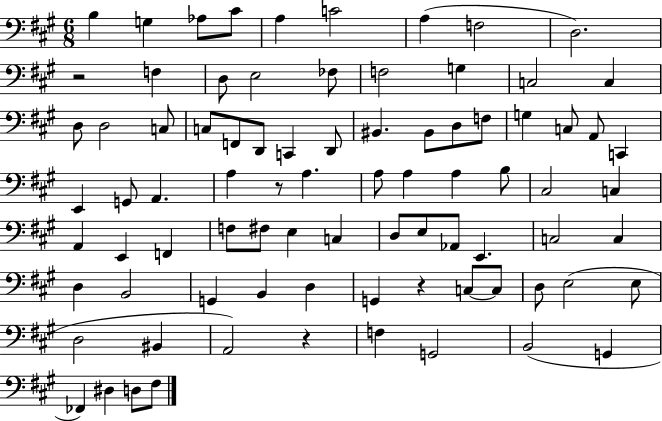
B3/q G3/q Ab3/e C#4/e A3/q C4/h A3/q F3/h D3/h. R/h F3/q D3/e E3/h Fb3/e F3/h G3/q C3/h C3/q D3/e D3/h C3/e C3/e F2/e D2/e C2/q D2/e B#2/q. B#2/e D3/e F3/e G3/q C3/e A2/e C2/q E2/q G2/e A2/q. A3/q R/e A3/q. A3/e A3/q A3/q B3/e C#3/h C3/q A2/q E2/q F2/q F3/e F#3/e E3/q C3/q D3/e E3/e Ab2/e E2/q. C3/h C3/q D3/q B2/h G2/q B2/q D3/q G2/q R/q C3/e C3/e D3/e E3/h E3/e D3/h B#2/q A2/h R/q F3/q G2/h B2/h G2/q Fb2/q D#3/q D3/e F#3/e